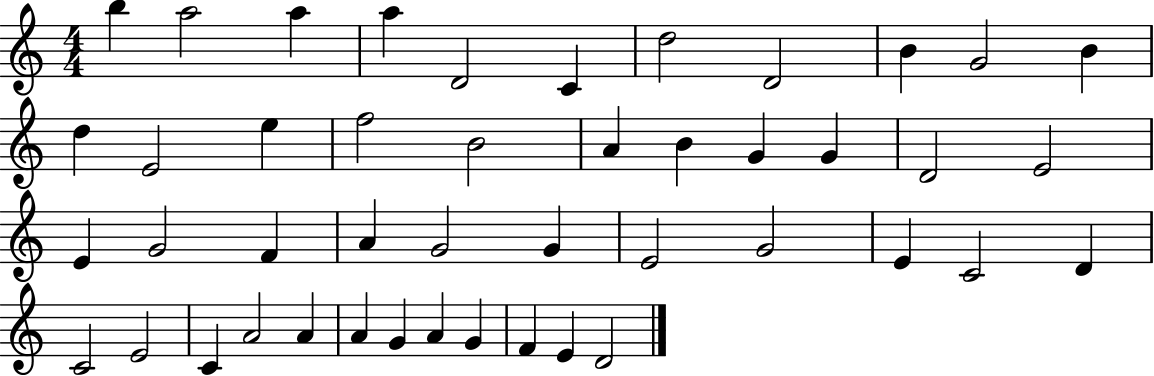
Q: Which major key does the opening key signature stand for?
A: C major